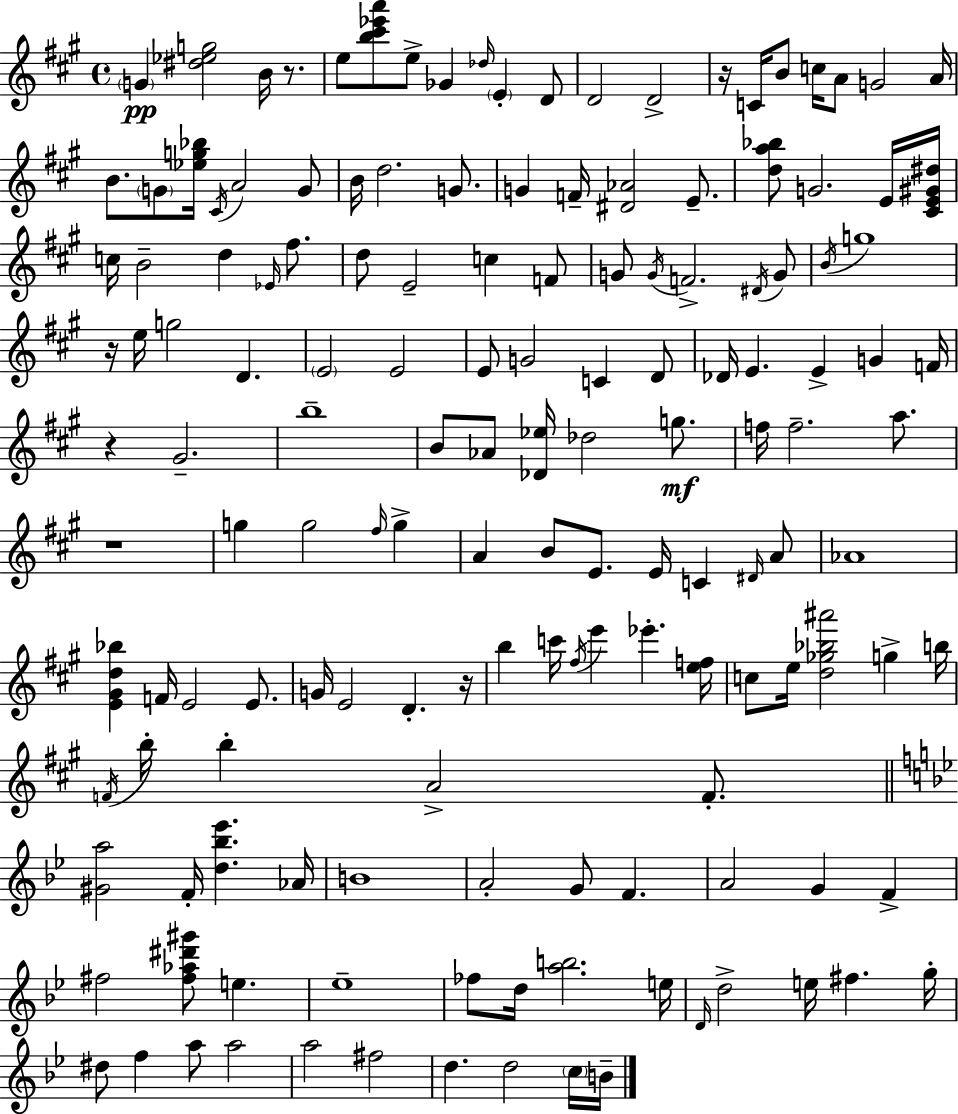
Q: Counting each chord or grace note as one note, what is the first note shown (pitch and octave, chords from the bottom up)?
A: G4